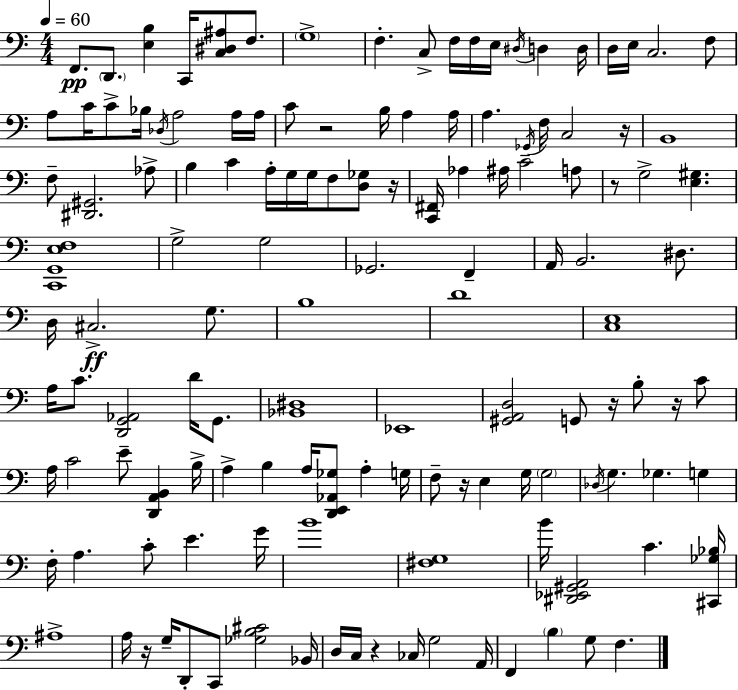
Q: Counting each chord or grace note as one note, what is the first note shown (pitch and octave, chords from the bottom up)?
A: F2